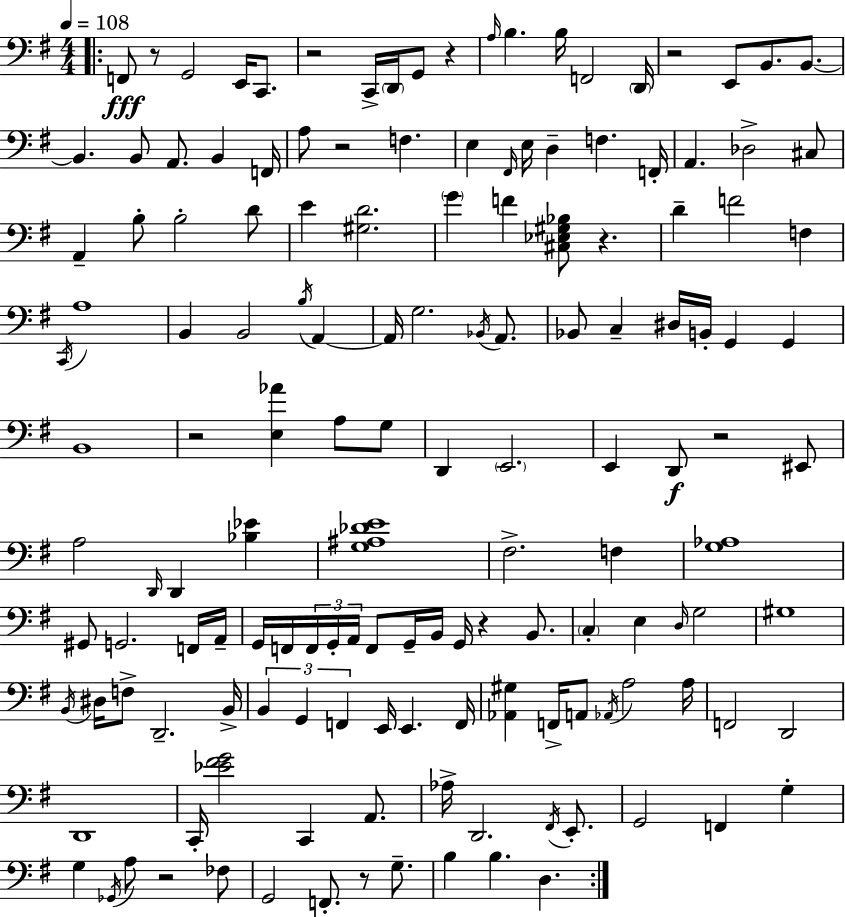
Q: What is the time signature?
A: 4/4